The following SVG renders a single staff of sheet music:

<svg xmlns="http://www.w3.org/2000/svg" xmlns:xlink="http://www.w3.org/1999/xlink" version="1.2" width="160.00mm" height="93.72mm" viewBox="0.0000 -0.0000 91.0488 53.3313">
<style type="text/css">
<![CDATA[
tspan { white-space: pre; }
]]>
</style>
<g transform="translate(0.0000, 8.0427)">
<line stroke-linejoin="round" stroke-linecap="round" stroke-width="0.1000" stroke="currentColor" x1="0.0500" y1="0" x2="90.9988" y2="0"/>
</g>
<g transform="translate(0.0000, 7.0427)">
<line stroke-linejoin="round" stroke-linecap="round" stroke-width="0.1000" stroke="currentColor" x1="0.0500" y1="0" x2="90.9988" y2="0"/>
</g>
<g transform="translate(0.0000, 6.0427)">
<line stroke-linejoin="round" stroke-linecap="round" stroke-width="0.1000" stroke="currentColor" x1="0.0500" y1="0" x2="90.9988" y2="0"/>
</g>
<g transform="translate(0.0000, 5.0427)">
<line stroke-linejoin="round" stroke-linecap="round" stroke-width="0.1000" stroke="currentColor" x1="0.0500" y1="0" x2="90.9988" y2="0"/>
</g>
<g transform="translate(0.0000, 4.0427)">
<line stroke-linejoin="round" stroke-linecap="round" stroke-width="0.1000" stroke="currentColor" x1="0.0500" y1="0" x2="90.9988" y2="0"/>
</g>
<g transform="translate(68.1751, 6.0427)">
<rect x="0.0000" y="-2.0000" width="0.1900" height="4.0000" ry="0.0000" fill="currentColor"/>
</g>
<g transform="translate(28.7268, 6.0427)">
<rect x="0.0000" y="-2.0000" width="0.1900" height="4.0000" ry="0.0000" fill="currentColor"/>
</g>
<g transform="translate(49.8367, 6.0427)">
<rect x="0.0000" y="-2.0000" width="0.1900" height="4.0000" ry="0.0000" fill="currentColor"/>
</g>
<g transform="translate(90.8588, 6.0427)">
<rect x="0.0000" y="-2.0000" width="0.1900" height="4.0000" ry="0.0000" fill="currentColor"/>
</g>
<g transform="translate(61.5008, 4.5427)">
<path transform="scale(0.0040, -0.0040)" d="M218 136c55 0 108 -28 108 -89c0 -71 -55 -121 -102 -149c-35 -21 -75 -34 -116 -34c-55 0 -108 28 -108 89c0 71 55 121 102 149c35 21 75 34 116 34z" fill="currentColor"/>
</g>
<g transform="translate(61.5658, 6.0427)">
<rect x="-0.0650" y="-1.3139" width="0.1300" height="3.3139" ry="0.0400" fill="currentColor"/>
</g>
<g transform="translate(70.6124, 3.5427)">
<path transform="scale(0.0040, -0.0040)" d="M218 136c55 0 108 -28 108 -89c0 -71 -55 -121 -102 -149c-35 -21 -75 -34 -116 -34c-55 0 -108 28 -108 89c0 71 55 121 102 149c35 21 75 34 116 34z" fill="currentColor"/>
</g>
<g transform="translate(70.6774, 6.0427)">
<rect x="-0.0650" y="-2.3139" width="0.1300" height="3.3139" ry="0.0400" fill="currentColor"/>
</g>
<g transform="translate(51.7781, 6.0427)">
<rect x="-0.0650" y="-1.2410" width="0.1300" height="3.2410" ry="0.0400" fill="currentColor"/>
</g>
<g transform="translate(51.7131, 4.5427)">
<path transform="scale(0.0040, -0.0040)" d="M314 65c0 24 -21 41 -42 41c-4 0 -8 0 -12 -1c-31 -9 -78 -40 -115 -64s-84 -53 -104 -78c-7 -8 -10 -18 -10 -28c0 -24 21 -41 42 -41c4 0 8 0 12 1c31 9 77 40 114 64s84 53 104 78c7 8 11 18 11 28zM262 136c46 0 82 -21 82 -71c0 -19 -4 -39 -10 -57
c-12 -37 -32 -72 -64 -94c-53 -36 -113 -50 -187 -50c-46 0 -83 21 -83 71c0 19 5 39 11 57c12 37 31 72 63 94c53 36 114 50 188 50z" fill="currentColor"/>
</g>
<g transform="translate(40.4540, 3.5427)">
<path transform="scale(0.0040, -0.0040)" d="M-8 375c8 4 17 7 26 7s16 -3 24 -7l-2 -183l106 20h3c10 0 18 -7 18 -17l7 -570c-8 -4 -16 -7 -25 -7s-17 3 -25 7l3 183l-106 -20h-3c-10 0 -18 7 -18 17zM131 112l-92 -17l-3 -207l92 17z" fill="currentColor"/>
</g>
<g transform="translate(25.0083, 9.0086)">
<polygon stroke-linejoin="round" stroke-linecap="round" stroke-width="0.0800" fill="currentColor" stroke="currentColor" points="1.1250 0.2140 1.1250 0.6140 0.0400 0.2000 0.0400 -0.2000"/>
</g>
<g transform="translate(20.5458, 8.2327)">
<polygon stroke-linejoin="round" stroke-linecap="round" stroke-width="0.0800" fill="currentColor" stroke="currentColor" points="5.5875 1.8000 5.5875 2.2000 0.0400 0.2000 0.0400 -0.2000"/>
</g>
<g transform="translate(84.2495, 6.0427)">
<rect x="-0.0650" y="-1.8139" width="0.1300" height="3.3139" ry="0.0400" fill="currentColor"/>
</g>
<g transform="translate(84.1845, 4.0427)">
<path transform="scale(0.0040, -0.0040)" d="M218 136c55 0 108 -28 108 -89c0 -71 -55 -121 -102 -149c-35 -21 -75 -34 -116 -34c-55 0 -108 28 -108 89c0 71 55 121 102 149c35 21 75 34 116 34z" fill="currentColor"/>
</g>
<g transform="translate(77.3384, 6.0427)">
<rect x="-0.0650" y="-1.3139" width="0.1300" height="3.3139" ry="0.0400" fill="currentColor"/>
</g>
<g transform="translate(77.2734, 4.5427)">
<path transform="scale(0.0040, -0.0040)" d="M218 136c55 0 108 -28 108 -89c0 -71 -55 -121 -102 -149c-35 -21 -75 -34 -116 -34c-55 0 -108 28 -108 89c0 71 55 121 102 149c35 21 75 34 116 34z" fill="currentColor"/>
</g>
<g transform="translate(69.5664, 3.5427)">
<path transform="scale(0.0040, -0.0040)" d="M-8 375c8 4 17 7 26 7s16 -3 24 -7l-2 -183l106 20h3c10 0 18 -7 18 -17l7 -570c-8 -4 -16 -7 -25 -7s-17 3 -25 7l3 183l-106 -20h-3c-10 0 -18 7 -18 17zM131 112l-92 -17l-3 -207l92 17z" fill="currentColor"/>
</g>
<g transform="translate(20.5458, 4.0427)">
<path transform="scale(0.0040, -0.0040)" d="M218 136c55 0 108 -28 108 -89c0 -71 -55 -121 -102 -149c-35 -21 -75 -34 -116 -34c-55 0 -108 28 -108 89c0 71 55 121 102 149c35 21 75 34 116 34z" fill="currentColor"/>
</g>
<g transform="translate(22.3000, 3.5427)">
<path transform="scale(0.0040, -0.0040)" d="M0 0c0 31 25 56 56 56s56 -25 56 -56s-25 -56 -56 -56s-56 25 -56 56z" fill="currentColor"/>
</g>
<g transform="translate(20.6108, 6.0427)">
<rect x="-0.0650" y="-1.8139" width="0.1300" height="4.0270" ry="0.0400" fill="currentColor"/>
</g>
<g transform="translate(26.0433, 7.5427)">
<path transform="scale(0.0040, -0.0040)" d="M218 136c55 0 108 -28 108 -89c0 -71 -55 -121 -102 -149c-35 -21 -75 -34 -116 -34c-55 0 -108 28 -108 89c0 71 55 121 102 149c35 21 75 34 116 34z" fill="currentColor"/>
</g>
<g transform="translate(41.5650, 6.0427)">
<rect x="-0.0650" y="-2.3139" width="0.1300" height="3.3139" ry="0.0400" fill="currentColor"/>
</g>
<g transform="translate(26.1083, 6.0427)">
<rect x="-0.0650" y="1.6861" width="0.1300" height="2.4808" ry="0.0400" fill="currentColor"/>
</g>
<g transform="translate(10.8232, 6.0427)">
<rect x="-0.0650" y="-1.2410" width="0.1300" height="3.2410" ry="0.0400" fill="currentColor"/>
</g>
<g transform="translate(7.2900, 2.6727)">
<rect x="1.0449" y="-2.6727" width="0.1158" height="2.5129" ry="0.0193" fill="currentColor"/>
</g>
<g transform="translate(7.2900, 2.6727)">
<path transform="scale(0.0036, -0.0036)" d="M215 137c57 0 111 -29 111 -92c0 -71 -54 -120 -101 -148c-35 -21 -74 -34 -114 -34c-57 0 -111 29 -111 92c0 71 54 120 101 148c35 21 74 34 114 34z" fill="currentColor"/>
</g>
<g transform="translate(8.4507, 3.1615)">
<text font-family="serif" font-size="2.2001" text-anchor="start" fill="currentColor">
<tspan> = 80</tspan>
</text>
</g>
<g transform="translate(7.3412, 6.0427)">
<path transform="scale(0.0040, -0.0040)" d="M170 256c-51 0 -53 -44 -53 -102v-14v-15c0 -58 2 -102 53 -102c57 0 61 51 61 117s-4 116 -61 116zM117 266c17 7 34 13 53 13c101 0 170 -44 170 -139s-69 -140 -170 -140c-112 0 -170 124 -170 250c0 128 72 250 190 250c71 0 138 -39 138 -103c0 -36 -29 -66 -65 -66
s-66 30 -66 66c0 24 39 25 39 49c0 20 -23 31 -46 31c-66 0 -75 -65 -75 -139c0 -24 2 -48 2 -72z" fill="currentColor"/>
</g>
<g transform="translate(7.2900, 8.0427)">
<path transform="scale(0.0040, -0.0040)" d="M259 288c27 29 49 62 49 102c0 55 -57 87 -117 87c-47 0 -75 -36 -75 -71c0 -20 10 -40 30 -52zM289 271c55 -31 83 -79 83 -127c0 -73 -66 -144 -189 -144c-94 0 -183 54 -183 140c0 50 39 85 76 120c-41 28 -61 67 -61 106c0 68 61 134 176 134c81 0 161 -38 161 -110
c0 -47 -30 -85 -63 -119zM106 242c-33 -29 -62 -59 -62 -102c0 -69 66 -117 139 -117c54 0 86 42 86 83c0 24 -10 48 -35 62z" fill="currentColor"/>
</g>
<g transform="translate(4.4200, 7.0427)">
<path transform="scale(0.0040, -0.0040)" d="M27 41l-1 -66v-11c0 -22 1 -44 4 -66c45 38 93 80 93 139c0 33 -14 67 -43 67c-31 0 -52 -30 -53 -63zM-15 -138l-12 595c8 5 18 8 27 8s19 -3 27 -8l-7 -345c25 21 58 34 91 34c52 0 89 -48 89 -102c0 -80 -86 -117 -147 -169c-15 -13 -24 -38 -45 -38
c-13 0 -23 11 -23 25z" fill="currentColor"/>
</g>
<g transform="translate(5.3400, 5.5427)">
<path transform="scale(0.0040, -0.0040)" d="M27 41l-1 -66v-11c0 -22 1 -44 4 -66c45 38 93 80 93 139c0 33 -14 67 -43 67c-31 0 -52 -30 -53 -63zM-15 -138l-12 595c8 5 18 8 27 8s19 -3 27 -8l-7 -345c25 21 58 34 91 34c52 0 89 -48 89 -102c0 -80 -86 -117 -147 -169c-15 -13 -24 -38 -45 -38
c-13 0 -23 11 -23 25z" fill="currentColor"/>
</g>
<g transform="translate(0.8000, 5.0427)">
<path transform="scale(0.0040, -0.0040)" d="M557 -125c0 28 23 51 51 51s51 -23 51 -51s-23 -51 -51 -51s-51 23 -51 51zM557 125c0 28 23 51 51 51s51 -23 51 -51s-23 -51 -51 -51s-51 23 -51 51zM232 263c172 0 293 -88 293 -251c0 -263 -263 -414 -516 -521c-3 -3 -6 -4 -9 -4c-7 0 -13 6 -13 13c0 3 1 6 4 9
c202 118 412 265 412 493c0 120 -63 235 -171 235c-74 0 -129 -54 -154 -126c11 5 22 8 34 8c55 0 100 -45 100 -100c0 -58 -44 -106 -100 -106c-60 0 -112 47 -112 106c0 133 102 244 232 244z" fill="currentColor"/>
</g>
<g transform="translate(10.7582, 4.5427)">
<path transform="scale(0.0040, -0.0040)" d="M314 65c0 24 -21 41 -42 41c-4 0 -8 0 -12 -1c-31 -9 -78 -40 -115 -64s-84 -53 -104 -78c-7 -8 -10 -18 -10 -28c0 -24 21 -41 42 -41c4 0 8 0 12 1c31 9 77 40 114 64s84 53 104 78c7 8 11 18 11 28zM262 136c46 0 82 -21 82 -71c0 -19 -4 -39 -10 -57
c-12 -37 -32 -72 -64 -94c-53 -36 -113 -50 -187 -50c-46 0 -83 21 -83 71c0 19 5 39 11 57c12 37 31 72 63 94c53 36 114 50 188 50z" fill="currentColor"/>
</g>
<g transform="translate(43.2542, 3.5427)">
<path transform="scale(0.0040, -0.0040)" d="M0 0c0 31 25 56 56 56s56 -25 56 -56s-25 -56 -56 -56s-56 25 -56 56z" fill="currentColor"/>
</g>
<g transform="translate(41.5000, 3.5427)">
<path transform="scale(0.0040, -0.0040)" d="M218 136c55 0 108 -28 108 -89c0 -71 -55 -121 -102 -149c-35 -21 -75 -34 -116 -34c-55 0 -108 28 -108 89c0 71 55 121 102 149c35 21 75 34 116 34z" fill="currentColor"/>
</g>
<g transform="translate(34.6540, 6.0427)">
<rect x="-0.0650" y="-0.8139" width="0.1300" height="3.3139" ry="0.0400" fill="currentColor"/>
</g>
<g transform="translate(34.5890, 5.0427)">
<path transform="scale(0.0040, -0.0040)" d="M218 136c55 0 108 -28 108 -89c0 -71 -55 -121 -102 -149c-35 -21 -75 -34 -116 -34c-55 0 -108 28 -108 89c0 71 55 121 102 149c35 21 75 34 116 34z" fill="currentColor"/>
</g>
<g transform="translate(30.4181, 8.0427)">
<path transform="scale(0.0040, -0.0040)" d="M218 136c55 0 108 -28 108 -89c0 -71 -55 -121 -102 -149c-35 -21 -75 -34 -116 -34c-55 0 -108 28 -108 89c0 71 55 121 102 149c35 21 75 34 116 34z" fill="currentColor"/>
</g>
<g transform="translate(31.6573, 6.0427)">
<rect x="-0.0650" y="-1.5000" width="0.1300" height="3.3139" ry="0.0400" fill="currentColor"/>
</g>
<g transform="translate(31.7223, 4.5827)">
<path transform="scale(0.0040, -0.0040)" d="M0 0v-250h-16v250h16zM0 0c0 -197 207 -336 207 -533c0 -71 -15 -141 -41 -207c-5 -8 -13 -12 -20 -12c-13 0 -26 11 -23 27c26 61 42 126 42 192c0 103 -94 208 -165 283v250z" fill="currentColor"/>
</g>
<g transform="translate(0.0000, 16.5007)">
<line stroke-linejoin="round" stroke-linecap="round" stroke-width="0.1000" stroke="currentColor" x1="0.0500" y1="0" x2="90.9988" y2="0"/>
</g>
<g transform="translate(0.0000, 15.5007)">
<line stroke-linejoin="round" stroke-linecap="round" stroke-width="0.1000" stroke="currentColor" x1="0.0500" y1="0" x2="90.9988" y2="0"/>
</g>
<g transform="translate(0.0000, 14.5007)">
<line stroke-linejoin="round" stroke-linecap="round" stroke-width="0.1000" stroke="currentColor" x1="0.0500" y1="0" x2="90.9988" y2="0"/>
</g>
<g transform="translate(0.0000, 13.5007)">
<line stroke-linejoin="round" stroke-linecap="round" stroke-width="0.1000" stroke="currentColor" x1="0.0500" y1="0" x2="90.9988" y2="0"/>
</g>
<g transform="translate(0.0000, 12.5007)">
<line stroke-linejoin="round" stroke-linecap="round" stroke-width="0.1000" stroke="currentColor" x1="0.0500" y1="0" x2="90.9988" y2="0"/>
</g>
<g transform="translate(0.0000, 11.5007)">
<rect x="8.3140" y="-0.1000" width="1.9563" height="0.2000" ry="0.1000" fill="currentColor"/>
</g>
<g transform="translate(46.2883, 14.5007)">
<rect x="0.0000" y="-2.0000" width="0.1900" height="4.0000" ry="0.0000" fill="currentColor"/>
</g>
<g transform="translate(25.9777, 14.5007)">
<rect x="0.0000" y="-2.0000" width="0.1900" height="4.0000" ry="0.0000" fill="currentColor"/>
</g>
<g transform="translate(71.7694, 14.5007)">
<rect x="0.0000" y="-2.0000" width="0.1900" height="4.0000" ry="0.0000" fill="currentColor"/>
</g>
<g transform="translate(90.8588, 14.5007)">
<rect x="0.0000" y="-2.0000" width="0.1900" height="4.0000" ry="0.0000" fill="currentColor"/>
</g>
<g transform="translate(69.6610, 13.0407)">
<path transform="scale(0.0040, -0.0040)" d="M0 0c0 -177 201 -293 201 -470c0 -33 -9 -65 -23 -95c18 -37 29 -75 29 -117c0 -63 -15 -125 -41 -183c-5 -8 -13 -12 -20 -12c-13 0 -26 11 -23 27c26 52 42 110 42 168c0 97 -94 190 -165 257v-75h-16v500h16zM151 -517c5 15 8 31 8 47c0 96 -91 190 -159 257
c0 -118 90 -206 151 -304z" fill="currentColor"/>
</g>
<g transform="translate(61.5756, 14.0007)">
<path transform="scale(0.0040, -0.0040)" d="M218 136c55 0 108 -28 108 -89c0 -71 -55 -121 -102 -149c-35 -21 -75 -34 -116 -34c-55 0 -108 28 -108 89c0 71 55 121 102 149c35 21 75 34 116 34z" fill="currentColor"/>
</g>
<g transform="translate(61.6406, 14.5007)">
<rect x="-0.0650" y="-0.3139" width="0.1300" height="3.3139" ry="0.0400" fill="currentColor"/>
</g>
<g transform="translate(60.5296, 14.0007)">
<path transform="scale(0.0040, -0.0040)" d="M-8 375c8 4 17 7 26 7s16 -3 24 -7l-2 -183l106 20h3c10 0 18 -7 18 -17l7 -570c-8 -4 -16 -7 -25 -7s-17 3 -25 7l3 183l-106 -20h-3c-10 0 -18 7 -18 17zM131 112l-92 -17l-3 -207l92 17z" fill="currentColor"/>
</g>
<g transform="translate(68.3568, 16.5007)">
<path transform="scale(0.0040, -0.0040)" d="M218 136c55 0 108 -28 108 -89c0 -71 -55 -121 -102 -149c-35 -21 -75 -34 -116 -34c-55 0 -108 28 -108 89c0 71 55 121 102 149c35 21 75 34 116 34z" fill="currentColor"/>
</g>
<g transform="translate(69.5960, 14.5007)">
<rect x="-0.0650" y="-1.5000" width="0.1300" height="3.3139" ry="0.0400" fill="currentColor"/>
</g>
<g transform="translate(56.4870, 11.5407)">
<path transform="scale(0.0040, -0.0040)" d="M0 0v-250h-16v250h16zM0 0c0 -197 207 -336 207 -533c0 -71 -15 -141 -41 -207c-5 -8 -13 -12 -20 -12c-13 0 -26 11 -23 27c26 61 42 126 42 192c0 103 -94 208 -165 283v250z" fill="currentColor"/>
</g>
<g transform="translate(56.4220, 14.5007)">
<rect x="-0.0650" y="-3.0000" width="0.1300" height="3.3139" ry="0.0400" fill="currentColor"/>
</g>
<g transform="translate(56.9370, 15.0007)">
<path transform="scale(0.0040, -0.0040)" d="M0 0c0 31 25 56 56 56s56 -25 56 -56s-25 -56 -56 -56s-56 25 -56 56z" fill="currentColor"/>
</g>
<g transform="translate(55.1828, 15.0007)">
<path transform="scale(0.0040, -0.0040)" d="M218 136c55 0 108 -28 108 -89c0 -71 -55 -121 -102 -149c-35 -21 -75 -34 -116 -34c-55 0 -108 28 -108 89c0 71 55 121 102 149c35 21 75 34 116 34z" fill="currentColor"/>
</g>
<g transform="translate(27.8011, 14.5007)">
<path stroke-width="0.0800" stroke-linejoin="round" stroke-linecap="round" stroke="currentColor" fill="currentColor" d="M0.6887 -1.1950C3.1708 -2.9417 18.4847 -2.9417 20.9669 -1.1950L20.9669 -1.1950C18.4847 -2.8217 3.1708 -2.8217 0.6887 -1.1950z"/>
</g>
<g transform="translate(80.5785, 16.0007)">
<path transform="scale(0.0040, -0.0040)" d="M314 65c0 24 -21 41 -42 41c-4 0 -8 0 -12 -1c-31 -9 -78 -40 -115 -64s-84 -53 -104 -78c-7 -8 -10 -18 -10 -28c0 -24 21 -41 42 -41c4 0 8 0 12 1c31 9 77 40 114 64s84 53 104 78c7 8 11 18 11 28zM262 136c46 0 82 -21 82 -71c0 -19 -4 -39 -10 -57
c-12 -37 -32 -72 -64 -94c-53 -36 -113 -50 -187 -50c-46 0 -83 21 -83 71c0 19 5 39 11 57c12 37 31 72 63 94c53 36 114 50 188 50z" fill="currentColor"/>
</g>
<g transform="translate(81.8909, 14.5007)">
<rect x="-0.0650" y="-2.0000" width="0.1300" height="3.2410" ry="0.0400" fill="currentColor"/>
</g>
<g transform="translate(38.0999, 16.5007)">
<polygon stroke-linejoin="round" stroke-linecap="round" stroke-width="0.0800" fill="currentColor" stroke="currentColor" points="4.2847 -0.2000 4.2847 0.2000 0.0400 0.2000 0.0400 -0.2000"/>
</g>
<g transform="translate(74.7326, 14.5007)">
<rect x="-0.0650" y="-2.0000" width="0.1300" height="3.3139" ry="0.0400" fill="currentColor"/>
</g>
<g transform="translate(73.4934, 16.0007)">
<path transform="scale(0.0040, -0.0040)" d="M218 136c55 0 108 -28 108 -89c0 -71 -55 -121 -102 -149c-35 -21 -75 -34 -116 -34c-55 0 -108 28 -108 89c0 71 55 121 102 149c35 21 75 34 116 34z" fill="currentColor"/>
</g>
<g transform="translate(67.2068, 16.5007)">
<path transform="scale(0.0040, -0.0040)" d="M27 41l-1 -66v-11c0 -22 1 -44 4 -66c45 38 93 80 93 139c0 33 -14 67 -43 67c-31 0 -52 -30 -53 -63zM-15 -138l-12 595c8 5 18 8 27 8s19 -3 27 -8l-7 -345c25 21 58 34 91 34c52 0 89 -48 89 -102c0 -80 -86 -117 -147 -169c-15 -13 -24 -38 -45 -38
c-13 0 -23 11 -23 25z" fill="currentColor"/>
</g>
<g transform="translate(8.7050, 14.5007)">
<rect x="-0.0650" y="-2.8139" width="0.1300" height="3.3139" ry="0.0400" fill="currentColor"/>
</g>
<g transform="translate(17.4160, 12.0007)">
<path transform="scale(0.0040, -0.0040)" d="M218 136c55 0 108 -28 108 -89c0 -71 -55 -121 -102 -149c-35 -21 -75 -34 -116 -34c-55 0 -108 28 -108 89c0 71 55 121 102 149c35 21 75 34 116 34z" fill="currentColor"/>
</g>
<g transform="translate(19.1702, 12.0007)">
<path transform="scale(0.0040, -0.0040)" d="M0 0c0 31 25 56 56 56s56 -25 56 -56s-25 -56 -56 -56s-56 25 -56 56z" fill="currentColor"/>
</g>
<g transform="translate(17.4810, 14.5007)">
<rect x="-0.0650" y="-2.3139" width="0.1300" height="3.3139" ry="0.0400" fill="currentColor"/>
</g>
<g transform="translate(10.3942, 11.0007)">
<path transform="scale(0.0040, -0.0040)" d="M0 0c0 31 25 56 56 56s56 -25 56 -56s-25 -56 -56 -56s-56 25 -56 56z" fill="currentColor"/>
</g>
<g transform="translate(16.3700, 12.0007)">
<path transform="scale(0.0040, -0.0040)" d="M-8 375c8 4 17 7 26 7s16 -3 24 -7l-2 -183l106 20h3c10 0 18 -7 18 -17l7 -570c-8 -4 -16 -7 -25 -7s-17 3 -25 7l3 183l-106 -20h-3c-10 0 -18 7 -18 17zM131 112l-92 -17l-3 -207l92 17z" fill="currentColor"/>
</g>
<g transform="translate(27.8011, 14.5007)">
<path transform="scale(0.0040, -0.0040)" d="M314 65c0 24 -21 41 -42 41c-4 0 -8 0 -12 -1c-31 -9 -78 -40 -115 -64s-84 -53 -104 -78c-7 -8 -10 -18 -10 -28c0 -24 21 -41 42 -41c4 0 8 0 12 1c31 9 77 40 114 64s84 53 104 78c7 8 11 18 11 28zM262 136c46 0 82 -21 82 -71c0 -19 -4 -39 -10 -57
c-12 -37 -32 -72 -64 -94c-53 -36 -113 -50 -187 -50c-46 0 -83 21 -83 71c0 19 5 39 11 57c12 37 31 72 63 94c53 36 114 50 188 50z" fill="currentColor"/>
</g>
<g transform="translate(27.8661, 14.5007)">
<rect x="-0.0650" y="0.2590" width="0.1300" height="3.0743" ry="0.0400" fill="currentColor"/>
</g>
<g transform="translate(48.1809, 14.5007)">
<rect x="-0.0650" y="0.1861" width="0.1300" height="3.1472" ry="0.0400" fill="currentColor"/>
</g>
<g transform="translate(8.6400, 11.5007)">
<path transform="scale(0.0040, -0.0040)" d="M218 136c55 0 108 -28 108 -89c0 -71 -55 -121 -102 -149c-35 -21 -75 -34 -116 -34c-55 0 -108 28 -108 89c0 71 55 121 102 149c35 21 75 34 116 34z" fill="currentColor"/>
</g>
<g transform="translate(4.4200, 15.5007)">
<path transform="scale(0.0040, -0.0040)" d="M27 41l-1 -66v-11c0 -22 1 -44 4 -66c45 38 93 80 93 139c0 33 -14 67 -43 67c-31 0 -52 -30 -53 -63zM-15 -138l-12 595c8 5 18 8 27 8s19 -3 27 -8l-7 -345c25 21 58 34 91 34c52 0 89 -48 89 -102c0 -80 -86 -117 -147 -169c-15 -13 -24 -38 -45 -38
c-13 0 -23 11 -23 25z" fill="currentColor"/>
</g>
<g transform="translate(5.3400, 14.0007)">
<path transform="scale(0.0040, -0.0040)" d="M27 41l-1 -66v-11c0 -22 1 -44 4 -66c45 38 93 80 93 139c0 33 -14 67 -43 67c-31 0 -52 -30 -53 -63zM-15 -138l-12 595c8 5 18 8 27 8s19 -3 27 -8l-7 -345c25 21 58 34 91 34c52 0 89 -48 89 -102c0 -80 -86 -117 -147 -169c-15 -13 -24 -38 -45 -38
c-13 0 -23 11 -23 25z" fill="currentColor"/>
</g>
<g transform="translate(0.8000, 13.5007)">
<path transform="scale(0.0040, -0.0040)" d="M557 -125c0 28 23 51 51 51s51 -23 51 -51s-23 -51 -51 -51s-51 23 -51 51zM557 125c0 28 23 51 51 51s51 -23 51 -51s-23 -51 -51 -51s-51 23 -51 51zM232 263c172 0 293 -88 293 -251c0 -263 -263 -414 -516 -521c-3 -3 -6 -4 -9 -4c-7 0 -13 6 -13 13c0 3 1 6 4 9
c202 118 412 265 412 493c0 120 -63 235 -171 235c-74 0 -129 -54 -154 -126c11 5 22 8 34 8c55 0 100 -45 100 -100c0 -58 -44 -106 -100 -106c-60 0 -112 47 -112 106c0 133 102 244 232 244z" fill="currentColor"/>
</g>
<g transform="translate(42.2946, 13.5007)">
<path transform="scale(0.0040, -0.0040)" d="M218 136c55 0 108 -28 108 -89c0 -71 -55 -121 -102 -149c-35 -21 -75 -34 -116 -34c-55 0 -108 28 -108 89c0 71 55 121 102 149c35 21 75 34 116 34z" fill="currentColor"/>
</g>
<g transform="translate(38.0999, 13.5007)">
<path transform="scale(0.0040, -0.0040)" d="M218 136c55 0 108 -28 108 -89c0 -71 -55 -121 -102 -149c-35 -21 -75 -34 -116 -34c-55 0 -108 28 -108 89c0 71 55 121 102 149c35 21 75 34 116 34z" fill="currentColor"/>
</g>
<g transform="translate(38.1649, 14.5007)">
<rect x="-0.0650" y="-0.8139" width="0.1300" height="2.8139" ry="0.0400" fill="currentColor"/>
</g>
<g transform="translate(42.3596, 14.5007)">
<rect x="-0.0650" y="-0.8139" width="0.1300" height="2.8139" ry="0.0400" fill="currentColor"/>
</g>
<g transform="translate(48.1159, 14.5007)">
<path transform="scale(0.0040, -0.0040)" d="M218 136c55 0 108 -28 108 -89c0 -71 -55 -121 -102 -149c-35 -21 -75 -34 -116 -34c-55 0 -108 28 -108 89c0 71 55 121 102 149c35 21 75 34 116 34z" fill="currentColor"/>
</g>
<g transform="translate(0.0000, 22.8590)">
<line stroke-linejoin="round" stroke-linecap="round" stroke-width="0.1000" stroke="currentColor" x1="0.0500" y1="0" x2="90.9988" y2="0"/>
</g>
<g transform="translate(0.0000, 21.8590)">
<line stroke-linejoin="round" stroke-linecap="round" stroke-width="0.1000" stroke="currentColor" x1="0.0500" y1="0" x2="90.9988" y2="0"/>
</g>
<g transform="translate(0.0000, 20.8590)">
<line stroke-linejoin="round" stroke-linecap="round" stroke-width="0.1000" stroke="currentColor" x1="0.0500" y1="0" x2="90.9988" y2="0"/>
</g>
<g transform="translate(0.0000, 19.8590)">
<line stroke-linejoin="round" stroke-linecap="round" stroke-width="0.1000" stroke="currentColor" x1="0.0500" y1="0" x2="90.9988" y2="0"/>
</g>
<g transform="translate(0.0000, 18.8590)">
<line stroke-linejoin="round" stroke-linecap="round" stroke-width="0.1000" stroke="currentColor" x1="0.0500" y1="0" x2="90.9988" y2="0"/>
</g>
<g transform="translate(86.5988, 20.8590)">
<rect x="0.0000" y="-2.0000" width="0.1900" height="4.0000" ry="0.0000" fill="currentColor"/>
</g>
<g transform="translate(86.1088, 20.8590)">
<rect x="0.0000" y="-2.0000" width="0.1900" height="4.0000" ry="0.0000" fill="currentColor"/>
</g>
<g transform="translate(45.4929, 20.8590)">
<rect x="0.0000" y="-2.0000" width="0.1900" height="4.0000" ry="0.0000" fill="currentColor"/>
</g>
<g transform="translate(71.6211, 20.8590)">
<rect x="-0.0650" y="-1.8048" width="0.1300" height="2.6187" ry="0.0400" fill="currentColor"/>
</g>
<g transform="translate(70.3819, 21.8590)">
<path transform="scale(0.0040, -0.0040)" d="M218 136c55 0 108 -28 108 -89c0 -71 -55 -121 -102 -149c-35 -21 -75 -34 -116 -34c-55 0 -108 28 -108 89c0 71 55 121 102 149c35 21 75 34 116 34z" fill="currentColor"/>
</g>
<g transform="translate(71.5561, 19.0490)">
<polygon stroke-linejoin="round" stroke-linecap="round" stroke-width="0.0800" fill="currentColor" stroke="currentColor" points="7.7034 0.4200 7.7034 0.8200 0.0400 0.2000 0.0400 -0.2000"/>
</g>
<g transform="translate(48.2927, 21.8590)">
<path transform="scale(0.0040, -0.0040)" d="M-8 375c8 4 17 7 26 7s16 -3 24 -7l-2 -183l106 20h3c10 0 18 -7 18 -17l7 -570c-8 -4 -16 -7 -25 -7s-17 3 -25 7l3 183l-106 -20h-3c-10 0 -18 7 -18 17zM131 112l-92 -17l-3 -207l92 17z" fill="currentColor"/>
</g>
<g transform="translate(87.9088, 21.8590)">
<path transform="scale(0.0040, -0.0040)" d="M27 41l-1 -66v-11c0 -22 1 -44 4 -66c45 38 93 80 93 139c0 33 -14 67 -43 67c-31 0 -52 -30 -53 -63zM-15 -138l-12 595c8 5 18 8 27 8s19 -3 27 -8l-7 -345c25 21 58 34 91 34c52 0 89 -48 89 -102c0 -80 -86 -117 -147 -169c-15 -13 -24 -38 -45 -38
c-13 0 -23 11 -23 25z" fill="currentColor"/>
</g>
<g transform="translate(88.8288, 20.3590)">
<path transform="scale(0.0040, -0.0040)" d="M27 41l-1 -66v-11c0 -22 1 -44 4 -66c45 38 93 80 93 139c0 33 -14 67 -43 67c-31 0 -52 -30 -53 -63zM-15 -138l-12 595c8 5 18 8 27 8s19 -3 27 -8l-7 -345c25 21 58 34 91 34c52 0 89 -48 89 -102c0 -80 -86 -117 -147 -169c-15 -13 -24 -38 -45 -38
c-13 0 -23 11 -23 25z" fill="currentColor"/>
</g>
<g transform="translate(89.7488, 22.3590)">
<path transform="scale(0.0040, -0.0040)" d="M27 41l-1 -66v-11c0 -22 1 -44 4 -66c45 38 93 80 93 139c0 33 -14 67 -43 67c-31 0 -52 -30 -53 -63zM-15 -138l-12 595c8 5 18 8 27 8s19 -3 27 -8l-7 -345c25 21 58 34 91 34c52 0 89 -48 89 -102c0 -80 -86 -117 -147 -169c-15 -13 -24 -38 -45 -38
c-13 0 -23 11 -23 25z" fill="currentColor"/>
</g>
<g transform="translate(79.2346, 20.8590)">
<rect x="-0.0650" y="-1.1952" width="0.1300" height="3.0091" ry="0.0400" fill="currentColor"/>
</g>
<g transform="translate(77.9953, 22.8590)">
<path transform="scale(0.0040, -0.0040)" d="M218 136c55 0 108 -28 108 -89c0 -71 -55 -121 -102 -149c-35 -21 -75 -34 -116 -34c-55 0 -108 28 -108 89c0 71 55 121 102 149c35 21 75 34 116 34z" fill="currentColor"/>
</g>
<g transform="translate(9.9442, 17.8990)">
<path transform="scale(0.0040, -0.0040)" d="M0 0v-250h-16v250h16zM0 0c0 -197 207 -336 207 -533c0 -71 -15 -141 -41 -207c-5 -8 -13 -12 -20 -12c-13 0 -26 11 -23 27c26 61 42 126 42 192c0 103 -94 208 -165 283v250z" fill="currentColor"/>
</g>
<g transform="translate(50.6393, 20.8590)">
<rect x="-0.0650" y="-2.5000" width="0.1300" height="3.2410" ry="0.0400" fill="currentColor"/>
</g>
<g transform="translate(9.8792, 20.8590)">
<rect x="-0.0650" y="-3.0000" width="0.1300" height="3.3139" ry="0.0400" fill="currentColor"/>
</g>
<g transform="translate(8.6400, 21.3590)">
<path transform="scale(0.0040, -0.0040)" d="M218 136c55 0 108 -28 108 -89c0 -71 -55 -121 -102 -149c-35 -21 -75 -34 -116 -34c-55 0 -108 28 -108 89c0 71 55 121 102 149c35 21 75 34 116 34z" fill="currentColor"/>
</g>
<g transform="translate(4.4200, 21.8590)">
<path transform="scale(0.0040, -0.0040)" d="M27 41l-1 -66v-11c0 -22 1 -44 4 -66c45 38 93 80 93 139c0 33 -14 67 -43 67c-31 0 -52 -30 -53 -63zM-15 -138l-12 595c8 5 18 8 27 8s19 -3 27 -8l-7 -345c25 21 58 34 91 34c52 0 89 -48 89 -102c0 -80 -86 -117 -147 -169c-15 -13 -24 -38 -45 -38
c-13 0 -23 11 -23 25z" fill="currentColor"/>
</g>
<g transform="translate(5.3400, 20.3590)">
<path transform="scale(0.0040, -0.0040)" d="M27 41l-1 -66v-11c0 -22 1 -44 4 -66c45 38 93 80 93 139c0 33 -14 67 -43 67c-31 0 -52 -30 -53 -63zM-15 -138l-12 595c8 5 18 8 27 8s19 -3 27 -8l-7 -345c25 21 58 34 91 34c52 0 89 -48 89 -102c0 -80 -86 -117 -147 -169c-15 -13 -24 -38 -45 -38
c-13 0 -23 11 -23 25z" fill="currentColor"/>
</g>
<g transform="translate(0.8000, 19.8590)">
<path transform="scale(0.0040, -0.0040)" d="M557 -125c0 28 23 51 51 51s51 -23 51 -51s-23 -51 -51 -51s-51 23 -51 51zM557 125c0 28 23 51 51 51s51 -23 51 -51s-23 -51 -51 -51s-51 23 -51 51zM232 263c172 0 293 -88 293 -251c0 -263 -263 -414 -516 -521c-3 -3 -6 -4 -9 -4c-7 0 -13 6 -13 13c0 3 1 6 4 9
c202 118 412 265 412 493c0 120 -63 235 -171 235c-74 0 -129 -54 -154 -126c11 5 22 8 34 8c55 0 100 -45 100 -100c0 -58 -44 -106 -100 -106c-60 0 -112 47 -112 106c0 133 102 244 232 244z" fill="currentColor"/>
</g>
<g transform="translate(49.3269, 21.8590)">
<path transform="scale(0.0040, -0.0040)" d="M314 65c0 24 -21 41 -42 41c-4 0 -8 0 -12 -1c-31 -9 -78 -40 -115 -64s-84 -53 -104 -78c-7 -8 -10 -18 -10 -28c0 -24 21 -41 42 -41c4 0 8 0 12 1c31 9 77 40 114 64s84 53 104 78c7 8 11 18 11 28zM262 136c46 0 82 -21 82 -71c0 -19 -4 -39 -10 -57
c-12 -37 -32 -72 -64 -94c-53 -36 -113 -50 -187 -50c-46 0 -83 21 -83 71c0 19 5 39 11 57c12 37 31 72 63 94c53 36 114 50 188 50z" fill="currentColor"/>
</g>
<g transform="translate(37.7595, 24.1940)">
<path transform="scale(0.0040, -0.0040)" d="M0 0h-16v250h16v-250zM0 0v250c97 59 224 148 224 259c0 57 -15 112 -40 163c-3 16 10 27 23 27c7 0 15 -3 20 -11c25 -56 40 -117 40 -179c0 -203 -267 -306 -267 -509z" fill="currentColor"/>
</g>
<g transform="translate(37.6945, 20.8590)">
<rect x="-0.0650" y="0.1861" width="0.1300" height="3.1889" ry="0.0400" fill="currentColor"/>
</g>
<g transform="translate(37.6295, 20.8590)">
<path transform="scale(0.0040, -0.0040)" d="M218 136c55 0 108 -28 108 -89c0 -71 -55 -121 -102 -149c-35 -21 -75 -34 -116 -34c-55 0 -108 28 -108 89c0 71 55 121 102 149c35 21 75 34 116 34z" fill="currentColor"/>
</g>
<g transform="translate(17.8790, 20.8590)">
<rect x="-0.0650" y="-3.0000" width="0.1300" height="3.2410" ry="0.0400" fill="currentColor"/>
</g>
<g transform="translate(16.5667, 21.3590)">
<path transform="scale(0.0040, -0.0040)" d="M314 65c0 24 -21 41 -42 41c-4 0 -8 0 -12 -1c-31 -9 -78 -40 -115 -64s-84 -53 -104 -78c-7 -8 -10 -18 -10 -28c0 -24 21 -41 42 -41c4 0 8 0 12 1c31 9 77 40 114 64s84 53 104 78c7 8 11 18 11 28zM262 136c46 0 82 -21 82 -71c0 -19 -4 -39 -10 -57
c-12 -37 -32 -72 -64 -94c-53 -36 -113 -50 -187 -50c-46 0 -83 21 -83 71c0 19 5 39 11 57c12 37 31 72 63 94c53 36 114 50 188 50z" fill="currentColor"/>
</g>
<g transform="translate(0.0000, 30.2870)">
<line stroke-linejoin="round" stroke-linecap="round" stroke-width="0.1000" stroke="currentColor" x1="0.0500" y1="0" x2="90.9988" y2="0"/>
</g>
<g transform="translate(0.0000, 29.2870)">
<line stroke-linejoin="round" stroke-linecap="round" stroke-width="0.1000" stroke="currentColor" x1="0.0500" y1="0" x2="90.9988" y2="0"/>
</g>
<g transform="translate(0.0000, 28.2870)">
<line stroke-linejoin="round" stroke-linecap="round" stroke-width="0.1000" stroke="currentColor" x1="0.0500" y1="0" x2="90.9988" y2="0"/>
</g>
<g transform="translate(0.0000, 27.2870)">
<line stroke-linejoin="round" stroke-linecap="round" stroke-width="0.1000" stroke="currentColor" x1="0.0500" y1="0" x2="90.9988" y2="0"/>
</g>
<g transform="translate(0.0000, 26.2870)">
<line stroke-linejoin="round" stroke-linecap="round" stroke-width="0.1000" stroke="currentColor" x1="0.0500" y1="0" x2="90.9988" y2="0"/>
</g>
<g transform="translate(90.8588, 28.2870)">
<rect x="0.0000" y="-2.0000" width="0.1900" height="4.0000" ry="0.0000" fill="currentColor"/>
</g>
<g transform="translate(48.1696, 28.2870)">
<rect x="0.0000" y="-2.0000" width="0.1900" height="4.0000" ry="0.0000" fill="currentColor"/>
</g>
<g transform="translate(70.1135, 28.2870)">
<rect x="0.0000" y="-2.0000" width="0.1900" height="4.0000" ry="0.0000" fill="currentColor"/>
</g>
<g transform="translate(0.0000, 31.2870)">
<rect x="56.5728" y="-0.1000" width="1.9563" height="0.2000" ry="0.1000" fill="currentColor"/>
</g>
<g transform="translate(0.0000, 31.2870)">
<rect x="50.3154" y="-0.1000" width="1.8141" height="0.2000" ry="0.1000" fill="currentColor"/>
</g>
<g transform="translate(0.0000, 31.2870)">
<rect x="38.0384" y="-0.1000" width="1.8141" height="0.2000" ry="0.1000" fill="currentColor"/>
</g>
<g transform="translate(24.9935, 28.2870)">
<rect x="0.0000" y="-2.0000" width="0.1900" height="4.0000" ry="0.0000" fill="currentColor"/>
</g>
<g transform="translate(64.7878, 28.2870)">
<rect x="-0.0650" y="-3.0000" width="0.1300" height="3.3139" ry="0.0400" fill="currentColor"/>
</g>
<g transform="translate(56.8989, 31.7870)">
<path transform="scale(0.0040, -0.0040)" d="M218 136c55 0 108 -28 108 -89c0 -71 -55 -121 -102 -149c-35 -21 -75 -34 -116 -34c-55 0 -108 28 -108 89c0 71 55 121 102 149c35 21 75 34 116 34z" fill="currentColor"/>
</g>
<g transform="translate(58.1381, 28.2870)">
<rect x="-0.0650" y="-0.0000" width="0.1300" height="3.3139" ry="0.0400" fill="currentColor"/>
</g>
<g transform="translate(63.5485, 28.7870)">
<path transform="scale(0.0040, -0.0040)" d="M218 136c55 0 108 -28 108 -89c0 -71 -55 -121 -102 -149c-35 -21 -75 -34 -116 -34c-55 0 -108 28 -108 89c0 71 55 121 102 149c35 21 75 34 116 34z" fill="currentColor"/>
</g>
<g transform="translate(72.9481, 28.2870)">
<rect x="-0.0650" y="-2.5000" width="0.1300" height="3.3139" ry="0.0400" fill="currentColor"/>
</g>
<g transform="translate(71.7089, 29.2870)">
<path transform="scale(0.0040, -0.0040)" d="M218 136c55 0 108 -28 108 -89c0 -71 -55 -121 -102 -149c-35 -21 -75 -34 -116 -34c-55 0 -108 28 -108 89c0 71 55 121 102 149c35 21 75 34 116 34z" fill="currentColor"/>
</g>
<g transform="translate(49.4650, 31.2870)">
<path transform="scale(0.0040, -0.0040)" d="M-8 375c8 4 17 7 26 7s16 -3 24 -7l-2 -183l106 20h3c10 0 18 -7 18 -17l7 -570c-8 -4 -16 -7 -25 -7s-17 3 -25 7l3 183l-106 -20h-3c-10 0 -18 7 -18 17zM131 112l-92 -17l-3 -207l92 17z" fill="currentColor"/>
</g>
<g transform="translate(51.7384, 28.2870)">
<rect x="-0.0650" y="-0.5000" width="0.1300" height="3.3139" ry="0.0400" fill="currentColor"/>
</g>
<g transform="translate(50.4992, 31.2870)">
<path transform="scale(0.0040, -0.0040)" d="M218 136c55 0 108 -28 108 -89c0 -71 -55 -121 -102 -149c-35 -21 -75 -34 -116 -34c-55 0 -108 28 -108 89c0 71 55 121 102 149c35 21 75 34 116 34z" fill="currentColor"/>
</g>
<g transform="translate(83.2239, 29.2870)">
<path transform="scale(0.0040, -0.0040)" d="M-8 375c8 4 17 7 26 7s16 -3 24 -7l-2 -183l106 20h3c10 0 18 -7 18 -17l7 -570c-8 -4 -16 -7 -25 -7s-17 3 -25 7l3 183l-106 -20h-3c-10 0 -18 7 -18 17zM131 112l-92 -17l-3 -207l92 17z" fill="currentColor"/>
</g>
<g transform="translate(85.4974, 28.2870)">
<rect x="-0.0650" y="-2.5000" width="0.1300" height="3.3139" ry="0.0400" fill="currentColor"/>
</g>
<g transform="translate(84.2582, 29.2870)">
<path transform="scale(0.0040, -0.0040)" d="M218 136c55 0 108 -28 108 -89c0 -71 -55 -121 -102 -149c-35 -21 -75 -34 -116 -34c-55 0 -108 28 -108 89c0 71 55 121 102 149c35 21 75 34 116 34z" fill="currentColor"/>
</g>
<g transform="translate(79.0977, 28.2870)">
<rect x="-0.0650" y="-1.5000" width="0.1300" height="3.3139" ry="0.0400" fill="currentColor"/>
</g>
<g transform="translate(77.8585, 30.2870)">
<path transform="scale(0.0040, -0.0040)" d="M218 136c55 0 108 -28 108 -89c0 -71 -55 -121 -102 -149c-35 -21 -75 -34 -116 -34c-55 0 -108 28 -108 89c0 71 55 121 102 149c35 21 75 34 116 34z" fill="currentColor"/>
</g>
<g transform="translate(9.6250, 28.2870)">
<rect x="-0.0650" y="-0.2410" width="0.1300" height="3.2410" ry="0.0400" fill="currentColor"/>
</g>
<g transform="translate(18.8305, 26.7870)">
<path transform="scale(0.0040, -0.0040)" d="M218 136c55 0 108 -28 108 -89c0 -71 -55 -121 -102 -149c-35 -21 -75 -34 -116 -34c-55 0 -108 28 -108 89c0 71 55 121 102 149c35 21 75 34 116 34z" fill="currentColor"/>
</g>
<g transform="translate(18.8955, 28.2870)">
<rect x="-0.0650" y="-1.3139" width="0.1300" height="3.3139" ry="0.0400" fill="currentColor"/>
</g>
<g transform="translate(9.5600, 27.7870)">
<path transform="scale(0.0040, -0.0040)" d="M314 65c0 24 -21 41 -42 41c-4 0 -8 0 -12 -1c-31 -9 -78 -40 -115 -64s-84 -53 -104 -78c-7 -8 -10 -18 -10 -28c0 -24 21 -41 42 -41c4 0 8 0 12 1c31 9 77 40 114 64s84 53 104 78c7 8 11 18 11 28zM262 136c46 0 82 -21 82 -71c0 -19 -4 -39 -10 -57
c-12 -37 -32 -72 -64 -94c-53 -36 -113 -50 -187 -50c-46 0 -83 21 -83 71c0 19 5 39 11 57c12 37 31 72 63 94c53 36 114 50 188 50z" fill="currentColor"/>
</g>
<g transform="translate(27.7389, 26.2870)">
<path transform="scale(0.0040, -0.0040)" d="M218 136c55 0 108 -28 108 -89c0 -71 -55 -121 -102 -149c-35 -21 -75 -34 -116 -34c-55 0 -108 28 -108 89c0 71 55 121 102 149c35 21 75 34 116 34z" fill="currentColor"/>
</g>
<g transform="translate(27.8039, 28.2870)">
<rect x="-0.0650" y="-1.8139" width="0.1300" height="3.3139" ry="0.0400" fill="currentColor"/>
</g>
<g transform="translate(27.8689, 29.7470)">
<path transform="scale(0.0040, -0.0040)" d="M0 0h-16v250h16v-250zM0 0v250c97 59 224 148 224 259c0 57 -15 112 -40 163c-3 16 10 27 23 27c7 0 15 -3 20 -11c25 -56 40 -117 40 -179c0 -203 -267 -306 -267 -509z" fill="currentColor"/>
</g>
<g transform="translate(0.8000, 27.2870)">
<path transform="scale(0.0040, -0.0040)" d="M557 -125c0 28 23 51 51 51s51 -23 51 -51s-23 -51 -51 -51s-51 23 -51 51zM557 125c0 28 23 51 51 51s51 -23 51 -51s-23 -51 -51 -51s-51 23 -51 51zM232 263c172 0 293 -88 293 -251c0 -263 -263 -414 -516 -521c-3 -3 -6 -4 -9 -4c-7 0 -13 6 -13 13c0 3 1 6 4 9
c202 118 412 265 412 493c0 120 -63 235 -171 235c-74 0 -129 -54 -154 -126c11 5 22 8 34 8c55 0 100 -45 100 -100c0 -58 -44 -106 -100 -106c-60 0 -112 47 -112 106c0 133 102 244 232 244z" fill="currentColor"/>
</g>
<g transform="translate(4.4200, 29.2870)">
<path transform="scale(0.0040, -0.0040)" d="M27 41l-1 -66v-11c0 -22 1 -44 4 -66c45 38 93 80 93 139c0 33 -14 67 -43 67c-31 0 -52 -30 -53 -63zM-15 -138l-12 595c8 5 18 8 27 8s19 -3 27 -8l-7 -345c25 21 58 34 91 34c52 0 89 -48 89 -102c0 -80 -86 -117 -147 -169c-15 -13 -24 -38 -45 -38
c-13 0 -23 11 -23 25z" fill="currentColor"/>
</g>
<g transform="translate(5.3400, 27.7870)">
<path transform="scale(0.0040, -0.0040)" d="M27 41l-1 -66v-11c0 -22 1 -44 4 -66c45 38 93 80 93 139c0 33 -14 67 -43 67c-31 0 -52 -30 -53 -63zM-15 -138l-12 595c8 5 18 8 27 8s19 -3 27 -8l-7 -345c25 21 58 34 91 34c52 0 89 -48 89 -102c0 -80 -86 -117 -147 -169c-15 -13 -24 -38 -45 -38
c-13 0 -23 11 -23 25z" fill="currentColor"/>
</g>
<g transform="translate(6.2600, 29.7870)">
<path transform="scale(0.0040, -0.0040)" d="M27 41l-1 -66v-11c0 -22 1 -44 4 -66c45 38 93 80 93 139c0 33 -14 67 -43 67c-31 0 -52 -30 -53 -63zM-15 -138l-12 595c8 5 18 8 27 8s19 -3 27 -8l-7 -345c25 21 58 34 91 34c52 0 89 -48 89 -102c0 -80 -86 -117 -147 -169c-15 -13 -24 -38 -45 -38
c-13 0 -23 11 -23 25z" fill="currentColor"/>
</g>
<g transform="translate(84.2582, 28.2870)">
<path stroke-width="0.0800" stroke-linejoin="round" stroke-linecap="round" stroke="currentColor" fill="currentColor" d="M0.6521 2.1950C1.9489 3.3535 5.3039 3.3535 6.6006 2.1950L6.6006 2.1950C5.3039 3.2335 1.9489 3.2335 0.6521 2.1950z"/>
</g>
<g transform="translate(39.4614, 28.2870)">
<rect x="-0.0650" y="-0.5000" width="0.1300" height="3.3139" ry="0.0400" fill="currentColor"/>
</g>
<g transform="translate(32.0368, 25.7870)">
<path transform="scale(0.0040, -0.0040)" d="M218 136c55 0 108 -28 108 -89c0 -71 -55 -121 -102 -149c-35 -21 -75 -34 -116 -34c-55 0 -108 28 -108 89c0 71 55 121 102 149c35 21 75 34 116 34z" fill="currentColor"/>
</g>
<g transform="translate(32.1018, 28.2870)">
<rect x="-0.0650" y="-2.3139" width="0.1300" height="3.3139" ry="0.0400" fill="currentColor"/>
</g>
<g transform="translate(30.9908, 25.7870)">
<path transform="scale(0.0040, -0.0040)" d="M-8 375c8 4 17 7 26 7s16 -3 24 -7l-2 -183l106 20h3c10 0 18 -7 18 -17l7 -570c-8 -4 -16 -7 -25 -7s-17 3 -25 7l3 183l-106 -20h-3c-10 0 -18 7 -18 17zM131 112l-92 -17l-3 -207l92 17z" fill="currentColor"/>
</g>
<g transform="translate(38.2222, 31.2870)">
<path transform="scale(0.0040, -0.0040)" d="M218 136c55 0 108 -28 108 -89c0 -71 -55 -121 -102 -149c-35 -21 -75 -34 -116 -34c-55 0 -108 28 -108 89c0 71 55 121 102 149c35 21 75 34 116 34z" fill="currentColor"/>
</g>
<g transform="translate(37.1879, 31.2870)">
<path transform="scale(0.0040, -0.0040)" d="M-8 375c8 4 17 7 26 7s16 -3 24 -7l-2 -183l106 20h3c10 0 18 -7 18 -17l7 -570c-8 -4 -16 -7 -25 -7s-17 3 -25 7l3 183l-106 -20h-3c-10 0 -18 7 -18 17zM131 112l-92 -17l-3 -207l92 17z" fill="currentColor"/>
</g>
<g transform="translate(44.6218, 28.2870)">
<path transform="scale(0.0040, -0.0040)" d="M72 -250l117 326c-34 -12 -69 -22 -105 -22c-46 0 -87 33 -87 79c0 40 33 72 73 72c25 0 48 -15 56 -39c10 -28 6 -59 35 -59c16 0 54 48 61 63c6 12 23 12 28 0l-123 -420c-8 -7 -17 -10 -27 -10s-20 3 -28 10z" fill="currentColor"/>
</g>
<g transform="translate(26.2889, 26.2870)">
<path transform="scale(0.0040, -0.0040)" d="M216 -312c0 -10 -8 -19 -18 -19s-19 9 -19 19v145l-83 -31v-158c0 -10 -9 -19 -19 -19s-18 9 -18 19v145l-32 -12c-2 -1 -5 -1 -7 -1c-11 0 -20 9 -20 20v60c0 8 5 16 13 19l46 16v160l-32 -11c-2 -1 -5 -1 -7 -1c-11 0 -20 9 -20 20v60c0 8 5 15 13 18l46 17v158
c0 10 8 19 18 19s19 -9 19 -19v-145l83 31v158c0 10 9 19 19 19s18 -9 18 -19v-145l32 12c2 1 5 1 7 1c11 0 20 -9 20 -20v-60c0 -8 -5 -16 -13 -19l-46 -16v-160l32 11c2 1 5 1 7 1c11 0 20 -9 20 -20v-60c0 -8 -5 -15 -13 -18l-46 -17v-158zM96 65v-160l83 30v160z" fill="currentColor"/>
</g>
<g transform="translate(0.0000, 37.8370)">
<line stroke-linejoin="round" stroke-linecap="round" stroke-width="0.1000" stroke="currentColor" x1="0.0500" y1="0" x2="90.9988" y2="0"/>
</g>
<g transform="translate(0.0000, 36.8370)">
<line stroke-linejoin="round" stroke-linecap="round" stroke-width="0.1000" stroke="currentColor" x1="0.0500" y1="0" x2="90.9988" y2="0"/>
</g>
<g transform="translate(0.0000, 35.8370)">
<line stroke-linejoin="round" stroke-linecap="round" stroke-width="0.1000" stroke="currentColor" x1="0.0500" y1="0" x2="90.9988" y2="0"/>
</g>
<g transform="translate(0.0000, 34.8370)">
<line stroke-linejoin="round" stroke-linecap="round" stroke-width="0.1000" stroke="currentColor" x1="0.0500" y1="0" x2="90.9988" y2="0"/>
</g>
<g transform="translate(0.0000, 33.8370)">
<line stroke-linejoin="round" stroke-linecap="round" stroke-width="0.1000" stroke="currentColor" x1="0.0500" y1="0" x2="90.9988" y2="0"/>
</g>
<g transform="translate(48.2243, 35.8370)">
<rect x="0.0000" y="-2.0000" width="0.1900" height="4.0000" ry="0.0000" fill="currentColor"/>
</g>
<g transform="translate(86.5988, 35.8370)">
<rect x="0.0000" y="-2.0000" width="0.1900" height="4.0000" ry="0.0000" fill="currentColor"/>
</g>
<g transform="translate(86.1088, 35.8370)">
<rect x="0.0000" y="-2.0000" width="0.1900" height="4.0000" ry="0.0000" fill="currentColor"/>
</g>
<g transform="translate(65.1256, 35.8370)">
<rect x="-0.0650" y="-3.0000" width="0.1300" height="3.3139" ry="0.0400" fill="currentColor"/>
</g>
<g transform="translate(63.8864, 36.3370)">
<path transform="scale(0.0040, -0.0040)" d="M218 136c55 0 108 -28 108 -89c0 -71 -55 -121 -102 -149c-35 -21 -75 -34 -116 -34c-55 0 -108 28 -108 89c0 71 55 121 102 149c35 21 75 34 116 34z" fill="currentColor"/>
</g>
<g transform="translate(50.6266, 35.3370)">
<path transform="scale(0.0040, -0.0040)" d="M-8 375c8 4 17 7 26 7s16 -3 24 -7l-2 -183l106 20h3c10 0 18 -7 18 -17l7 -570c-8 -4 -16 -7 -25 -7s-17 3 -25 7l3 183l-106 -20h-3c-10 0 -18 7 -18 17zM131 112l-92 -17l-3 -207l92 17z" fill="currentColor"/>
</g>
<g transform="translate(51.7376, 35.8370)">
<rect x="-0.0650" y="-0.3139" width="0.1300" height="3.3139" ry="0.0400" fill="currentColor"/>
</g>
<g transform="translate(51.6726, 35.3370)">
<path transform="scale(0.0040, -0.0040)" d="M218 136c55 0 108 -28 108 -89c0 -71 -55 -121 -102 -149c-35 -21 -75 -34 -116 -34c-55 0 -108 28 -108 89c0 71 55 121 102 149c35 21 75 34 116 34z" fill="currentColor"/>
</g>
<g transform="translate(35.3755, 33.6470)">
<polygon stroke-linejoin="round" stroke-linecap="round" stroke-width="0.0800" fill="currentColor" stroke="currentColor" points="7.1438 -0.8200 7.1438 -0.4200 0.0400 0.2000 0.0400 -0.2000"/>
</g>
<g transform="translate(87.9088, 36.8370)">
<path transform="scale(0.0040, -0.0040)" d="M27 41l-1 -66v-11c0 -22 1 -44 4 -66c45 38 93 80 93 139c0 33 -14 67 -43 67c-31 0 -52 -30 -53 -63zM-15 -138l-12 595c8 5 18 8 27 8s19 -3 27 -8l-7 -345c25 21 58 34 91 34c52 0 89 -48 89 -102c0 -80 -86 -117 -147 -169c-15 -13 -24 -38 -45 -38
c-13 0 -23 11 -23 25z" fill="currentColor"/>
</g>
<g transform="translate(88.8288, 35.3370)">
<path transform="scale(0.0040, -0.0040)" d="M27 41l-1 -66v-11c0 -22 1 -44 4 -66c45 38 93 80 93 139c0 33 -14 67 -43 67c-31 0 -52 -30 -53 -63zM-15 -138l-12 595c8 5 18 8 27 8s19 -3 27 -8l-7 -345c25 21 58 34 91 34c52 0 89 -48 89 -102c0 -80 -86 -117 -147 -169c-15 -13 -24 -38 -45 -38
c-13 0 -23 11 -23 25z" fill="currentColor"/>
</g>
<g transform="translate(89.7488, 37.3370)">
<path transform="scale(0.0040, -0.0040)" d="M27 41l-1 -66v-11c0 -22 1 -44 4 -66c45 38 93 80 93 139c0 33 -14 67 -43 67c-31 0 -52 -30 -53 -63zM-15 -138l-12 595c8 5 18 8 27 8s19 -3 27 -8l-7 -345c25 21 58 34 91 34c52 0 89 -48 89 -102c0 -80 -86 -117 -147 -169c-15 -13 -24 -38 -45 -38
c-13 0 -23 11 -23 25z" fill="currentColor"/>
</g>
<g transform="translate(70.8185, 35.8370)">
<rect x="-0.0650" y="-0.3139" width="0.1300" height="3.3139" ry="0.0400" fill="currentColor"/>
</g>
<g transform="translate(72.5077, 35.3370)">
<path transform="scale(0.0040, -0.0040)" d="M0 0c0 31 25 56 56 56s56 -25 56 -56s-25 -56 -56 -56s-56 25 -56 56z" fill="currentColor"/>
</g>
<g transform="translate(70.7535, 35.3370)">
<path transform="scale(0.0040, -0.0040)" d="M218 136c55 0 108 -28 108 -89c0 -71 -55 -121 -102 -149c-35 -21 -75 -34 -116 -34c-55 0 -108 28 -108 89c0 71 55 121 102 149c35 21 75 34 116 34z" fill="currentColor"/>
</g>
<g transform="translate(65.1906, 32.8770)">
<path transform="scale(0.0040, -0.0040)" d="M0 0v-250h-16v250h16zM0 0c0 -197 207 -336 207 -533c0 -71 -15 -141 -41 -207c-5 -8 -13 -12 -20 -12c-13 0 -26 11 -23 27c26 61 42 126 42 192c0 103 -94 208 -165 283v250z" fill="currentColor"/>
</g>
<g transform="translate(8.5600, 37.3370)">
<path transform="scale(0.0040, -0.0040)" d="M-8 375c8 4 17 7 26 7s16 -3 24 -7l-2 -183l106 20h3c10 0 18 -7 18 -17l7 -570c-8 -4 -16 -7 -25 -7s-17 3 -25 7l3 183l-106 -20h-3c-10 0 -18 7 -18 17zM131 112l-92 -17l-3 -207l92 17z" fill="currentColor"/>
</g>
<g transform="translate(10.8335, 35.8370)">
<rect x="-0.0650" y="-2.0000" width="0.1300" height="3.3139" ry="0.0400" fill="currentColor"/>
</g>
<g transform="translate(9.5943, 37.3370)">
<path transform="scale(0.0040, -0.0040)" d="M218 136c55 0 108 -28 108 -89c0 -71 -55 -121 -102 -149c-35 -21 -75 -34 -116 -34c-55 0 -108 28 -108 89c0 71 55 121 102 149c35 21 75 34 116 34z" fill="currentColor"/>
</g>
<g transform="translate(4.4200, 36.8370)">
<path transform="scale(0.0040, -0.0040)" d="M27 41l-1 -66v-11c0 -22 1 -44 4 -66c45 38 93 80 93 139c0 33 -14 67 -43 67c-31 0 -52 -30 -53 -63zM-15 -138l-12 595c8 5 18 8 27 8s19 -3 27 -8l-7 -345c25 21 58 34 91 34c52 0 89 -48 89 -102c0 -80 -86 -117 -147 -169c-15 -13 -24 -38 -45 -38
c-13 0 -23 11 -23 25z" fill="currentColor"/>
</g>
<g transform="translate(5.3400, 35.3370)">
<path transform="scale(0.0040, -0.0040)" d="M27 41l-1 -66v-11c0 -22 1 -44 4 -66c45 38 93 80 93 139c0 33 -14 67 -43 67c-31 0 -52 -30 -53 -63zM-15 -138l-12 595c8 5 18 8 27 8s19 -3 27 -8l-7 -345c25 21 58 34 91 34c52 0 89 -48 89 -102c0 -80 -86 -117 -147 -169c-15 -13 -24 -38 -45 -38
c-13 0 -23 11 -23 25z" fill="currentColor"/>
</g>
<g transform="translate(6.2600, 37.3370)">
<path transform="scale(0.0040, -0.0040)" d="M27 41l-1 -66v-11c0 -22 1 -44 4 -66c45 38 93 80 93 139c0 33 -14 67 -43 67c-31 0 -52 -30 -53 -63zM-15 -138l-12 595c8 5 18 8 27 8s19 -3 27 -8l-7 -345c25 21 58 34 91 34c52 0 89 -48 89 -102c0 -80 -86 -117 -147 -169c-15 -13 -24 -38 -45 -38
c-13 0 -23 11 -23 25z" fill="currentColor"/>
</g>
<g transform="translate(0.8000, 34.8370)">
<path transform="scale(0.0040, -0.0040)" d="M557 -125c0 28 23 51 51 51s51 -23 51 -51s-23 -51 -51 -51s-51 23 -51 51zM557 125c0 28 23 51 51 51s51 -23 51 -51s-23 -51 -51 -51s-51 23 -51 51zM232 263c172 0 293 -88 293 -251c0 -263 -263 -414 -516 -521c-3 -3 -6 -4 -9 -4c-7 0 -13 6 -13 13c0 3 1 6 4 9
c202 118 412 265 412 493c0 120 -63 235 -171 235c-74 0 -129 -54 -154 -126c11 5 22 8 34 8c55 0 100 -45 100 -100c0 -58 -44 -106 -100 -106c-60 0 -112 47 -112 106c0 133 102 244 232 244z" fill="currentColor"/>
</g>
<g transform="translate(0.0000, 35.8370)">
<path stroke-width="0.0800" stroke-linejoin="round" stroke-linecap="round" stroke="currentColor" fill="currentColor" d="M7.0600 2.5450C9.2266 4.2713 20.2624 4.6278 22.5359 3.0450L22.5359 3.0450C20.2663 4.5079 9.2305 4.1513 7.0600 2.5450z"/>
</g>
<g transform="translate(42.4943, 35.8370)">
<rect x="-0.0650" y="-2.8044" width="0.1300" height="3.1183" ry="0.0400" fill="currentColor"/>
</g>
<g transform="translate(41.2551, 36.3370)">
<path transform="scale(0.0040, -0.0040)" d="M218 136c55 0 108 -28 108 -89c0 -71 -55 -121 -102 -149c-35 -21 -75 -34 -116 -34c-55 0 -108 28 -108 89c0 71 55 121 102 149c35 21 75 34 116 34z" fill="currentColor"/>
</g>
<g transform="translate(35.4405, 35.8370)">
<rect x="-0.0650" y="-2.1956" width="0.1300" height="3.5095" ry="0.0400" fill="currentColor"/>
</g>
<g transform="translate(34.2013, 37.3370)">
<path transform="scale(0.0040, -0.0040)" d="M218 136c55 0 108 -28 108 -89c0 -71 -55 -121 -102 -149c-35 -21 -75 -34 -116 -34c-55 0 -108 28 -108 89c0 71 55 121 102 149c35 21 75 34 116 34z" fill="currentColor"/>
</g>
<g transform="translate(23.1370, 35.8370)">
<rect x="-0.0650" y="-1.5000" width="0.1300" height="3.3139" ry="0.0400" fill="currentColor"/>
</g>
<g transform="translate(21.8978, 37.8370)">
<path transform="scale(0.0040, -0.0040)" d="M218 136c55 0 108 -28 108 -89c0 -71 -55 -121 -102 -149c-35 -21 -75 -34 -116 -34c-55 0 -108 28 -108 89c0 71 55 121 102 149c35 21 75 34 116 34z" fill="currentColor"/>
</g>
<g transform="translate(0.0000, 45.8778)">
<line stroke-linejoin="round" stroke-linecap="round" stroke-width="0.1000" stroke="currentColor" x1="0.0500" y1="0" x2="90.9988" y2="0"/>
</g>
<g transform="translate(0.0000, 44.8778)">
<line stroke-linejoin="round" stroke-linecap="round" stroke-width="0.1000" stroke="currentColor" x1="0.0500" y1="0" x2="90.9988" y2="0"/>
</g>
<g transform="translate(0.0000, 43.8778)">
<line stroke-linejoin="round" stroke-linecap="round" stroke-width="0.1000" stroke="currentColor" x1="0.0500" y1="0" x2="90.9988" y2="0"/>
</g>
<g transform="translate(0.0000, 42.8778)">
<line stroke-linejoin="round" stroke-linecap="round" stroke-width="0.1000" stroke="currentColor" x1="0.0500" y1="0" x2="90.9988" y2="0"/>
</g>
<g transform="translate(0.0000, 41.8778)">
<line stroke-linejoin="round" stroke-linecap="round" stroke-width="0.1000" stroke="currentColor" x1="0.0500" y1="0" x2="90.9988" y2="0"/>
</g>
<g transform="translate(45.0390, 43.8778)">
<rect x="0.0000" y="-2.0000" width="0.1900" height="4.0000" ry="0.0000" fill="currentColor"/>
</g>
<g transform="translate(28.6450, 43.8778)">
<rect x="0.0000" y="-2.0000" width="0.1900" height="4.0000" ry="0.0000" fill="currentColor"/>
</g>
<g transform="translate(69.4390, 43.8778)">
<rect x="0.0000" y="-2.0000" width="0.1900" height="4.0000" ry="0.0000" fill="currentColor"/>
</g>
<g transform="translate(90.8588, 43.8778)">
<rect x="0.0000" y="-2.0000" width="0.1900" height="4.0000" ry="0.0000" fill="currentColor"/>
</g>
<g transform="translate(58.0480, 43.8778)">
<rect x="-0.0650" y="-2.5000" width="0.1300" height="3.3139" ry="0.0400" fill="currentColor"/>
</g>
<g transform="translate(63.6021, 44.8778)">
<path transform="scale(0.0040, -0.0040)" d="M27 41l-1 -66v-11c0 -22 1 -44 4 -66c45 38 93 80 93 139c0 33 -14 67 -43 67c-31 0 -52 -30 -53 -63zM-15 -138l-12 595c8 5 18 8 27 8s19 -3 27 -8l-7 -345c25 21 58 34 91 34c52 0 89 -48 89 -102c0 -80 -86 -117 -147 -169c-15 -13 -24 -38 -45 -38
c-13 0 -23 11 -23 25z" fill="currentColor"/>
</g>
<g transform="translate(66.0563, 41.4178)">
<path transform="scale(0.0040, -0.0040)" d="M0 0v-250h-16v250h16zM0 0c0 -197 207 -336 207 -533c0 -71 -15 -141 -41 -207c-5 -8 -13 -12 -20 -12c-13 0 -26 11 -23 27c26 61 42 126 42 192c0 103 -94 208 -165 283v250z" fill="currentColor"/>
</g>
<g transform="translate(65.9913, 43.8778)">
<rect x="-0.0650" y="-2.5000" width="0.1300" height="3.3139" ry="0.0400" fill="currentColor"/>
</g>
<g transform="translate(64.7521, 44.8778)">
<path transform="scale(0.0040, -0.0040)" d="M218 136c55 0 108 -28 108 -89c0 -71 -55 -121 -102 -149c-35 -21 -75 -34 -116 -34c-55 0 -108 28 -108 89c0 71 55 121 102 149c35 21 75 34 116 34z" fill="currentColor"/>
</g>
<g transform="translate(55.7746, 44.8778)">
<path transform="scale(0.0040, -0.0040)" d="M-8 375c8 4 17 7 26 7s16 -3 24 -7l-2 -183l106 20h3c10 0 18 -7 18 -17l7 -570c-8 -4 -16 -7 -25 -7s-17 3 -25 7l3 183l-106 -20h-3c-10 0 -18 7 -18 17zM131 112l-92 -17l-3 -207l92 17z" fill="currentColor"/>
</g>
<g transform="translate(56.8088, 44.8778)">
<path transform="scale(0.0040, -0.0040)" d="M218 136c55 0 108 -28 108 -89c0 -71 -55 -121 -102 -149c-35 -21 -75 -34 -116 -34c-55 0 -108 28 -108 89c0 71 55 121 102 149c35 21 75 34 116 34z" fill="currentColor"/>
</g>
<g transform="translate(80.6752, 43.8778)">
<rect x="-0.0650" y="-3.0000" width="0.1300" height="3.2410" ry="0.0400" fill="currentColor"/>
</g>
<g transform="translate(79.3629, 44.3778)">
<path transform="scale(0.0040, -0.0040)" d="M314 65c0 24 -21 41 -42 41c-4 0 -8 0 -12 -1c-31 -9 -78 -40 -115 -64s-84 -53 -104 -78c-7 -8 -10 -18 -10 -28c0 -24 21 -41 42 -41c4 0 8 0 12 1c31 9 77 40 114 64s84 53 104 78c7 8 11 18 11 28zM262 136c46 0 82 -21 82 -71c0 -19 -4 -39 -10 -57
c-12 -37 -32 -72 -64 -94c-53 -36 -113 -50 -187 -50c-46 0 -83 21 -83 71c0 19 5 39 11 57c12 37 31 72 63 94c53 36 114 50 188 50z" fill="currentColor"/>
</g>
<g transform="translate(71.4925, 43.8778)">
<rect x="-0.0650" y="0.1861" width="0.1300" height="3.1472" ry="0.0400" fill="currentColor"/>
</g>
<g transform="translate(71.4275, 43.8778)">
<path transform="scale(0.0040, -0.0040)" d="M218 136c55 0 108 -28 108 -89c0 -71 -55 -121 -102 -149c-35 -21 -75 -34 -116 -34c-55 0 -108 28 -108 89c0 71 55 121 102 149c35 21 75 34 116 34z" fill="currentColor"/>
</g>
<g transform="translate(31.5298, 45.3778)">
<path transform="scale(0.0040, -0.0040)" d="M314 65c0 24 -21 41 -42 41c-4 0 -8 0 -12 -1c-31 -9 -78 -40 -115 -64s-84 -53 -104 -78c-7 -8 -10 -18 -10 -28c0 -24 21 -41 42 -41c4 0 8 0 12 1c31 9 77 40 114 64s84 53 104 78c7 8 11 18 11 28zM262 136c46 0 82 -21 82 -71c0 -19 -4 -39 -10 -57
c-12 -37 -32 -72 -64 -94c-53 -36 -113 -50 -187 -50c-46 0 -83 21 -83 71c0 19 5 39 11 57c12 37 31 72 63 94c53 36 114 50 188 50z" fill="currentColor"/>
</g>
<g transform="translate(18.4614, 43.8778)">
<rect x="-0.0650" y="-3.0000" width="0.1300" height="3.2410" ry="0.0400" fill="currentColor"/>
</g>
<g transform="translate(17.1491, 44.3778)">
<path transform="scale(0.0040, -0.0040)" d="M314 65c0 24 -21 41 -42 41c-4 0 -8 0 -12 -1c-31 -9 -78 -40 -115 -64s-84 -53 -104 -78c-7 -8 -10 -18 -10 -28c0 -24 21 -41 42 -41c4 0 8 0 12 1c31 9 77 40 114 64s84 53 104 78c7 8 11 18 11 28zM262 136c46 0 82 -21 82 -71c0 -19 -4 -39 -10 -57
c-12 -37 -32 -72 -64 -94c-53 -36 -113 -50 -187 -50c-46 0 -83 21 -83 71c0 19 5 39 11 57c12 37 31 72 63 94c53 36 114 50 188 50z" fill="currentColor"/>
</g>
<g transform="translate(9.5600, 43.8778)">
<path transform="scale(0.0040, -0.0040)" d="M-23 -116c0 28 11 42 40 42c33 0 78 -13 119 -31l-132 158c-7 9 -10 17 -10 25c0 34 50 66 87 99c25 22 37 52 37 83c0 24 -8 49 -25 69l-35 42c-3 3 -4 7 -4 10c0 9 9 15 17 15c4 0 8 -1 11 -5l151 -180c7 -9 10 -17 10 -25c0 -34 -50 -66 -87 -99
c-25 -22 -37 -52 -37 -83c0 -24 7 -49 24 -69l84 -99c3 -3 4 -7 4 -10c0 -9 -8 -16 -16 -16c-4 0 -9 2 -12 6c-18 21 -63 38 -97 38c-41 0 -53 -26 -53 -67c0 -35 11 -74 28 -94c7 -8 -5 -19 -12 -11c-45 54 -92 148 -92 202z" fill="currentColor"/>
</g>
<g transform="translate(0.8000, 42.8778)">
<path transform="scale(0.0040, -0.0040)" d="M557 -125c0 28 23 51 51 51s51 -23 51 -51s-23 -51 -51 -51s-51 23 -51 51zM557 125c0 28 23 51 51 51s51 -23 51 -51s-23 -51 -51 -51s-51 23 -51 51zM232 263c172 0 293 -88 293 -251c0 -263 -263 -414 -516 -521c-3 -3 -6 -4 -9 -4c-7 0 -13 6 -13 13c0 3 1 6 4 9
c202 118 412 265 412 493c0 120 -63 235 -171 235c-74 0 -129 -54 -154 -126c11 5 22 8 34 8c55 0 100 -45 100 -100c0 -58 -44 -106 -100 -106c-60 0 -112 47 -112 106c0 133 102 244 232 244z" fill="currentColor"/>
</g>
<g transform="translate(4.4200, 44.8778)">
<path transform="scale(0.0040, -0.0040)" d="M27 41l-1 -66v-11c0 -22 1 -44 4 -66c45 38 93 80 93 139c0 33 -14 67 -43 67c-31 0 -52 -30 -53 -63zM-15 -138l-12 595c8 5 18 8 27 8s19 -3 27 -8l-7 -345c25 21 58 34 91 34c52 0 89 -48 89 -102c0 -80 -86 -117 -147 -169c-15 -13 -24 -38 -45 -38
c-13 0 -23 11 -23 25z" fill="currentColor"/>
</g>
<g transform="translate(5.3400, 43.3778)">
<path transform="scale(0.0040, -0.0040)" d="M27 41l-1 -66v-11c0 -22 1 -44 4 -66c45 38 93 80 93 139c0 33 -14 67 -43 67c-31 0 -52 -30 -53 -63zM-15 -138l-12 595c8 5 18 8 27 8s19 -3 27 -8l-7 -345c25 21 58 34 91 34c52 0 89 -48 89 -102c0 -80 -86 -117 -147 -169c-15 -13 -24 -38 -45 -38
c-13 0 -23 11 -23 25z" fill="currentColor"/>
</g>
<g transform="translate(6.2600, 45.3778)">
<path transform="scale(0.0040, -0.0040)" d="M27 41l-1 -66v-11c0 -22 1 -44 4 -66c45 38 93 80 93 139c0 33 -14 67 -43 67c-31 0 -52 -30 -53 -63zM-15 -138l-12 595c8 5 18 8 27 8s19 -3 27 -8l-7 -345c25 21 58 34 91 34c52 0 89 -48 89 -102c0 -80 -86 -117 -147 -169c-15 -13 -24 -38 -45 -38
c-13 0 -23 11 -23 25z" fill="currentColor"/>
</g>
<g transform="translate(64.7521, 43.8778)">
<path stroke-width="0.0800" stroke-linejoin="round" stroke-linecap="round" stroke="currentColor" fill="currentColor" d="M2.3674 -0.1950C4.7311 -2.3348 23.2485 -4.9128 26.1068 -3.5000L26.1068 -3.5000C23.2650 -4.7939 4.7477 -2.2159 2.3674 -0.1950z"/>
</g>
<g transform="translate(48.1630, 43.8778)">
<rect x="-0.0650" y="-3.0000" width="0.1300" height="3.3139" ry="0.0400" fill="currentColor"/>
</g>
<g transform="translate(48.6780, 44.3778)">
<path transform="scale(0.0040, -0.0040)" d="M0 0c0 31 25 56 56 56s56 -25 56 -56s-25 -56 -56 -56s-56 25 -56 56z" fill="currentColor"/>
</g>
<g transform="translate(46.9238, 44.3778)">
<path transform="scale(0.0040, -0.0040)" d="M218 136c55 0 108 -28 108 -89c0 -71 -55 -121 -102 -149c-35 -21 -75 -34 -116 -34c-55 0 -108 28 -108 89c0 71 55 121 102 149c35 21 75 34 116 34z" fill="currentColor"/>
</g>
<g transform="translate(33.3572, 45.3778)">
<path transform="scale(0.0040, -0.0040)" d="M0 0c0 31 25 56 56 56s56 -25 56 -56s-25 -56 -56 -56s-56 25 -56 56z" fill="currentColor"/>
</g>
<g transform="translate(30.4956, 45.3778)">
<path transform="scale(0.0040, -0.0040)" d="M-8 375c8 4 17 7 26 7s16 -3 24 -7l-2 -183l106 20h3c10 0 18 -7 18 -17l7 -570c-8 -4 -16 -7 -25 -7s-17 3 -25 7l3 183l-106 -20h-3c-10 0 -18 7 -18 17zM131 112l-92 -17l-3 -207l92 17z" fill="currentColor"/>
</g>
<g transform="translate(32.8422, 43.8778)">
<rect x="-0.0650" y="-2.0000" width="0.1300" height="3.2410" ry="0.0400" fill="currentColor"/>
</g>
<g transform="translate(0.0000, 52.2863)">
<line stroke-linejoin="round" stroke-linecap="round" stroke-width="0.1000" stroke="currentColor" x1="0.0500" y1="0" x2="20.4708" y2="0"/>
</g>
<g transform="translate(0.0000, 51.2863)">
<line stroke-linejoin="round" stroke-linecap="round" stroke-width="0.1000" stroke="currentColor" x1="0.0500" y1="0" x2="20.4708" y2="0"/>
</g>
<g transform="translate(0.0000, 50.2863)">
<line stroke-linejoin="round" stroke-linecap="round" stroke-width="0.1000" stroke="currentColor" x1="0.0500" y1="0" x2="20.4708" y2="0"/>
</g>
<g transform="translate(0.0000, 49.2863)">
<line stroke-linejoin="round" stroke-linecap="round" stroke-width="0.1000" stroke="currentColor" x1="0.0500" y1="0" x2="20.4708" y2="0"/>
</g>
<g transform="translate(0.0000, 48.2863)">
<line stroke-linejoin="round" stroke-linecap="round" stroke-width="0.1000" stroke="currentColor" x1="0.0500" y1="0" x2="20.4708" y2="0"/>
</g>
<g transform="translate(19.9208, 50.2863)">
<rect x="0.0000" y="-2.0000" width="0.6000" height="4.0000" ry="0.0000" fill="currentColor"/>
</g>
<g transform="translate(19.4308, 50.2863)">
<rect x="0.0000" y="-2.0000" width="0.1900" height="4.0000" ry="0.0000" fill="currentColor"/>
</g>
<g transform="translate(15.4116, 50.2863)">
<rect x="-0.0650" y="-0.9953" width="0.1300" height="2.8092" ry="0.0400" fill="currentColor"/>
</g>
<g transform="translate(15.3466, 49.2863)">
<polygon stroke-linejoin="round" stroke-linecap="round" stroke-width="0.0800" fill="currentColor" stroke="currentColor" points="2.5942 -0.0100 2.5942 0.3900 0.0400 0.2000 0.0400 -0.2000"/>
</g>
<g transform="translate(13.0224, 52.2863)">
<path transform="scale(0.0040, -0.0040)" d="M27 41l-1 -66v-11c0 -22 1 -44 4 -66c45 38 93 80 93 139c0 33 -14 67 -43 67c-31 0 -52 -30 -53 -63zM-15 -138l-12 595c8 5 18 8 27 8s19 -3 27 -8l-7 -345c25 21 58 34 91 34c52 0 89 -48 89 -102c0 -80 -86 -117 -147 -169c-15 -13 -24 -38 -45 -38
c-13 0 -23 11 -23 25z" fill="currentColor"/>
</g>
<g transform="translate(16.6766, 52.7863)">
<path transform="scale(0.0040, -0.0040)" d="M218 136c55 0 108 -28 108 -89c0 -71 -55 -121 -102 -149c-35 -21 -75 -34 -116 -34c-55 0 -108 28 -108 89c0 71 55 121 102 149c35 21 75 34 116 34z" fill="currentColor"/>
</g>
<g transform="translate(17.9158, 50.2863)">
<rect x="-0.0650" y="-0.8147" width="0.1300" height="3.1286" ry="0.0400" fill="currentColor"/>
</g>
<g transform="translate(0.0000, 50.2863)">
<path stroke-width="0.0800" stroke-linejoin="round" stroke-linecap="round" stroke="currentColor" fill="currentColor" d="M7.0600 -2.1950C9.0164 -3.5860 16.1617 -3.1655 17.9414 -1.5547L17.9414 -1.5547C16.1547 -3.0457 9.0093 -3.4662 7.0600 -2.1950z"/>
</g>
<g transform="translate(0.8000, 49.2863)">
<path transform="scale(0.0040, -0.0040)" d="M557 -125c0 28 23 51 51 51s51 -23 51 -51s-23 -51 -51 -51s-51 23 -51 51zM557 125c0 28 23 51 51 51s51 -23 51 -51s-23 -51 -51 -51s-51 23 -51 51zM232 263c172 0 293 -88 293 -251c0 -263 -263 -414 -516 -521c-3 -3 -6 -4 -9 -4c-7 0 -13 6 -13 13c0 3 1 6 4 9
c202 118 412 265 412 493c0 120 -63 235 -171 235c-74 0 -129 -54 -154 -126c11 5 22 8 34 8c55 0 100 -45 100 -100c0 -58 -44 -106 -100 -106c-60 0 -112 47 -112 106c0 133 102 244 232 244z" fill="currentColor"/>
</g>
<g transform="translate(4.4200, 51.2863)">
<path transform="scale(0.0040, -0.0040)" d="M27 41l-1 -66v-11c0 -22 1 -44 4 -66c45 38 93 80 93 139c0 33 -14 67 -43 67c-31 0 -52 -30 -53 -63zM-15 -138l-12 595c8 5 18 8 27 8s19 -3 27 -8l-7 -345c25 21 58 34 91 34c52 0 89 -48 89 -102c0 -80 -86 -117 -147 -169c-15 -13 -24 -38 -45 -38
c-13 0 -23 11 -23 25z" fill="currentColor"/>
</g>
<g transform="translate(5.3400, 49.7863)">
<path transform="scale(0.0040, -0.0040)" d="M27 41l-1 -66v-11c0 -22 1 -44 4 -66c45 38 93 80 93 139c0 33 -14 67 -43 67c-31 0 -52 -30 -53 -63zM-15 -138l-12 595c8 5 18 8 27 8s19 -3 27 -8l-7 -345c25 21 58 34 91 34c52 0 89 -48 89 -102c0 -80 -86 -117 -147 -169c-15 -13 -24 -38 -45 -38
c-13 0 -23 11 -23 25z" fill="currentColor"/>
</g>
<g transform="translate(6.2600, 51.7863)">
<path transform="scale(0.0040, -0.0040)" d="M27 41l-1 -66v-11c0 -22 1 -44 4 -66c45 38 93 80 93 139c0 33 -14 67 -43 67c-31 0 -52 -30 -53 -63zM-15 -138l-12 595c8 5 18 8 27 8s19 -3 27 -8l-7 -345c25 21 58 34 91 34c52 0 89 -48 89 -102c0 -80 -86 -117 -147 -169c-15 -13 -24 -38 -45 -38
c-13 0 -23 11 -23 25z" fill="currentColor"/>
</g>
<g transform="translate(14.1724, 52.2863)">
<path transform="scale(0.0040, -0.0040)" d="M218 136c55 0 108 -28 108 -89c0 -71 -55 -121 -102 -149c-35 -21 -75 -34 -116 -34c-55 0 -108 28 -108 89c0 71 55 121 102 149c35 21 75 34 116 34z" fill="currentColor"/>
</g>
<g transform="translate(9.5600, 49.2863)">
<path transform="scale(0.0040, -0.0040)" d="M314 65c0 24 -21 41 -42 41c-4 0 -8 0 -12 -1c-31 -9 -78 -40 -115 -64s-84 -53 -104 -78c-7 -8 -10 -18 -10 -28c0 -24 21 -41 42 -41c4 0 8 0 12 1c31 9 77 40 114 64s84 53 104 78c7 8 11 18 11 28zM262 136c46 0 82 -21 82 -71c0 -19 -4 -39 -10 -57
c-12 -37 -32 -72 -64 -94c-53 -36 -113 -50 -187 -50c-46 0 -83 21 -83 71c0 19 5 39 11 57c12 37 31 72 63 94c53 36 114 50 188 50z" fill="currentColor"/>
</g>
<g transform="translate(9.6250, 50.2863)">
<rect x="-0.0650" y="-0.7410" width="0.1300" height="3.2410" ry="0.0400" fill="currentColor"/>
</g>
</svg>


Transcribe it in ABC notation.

X:1
T:
M:6/8
L:1/8
Q:1/4=80
K:Bb clef=bass
G,4 A,3/2 A,,/2 | G,, F,2 =B,3 | G,4 G,2 | =B,2 G,2 A,2 |
C3 =B,3 | (D,4 F, F, | D,2) C,3/2 =E,2 _G,,/2 | A,,2 A,,4 |
C, C,4 D, | =B,,4 =B,, G,, ||
K:Eb clef=bass
E,4 G,2 | ^A, =B,2 =E,,2 z | =E,,2 D,,2 C,2 | B,,2 G,,2 (=B,,2 |
=A,,2 G,,2) =A,, C, | =E,2 C, =E,3 ||
K:Eb clef=bass
z2 C,4 | =A,,6 | C,3 =B,,2 (_B,, | D,2 C,4 |
F,4 _G,, F,,) |]